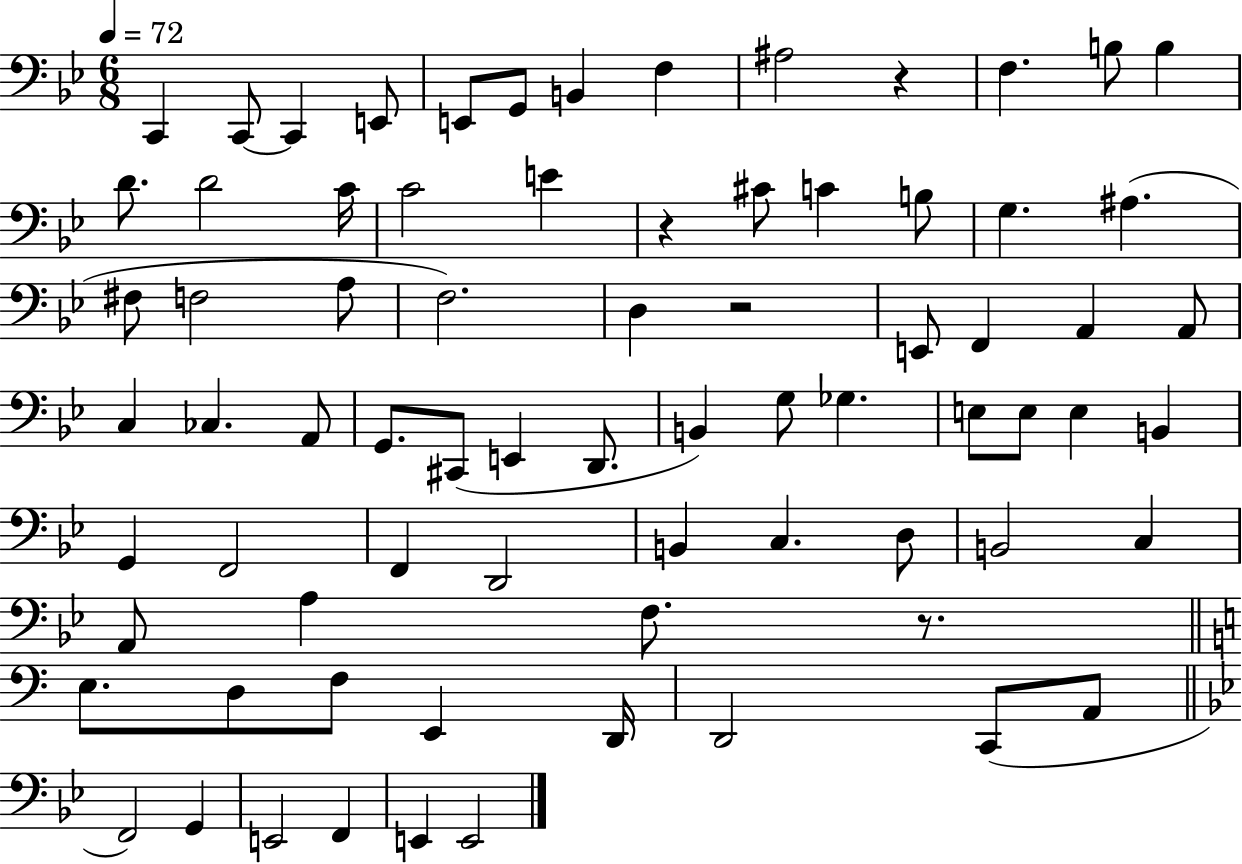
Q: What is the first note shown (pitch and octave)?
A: C2